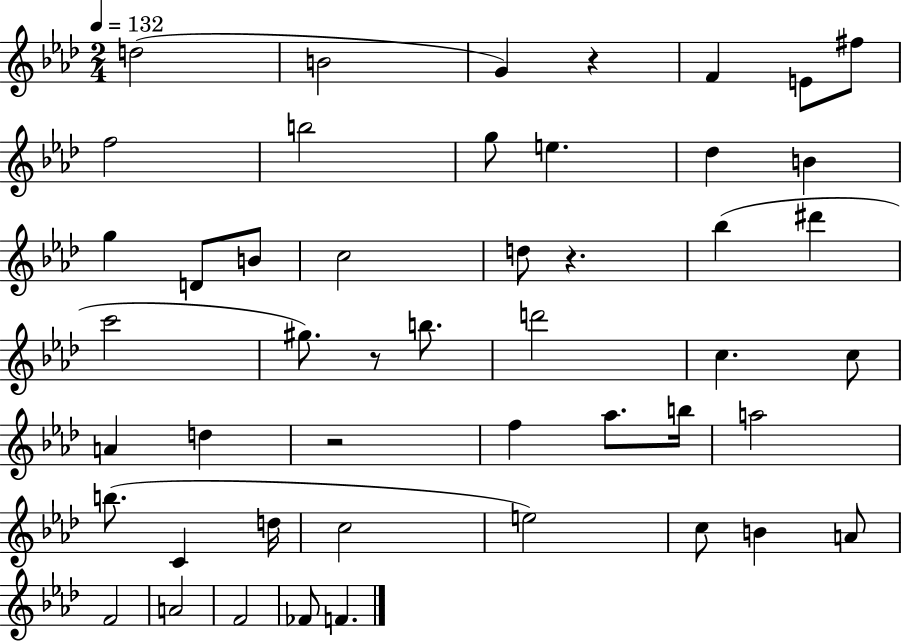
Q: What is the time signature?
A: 2/4